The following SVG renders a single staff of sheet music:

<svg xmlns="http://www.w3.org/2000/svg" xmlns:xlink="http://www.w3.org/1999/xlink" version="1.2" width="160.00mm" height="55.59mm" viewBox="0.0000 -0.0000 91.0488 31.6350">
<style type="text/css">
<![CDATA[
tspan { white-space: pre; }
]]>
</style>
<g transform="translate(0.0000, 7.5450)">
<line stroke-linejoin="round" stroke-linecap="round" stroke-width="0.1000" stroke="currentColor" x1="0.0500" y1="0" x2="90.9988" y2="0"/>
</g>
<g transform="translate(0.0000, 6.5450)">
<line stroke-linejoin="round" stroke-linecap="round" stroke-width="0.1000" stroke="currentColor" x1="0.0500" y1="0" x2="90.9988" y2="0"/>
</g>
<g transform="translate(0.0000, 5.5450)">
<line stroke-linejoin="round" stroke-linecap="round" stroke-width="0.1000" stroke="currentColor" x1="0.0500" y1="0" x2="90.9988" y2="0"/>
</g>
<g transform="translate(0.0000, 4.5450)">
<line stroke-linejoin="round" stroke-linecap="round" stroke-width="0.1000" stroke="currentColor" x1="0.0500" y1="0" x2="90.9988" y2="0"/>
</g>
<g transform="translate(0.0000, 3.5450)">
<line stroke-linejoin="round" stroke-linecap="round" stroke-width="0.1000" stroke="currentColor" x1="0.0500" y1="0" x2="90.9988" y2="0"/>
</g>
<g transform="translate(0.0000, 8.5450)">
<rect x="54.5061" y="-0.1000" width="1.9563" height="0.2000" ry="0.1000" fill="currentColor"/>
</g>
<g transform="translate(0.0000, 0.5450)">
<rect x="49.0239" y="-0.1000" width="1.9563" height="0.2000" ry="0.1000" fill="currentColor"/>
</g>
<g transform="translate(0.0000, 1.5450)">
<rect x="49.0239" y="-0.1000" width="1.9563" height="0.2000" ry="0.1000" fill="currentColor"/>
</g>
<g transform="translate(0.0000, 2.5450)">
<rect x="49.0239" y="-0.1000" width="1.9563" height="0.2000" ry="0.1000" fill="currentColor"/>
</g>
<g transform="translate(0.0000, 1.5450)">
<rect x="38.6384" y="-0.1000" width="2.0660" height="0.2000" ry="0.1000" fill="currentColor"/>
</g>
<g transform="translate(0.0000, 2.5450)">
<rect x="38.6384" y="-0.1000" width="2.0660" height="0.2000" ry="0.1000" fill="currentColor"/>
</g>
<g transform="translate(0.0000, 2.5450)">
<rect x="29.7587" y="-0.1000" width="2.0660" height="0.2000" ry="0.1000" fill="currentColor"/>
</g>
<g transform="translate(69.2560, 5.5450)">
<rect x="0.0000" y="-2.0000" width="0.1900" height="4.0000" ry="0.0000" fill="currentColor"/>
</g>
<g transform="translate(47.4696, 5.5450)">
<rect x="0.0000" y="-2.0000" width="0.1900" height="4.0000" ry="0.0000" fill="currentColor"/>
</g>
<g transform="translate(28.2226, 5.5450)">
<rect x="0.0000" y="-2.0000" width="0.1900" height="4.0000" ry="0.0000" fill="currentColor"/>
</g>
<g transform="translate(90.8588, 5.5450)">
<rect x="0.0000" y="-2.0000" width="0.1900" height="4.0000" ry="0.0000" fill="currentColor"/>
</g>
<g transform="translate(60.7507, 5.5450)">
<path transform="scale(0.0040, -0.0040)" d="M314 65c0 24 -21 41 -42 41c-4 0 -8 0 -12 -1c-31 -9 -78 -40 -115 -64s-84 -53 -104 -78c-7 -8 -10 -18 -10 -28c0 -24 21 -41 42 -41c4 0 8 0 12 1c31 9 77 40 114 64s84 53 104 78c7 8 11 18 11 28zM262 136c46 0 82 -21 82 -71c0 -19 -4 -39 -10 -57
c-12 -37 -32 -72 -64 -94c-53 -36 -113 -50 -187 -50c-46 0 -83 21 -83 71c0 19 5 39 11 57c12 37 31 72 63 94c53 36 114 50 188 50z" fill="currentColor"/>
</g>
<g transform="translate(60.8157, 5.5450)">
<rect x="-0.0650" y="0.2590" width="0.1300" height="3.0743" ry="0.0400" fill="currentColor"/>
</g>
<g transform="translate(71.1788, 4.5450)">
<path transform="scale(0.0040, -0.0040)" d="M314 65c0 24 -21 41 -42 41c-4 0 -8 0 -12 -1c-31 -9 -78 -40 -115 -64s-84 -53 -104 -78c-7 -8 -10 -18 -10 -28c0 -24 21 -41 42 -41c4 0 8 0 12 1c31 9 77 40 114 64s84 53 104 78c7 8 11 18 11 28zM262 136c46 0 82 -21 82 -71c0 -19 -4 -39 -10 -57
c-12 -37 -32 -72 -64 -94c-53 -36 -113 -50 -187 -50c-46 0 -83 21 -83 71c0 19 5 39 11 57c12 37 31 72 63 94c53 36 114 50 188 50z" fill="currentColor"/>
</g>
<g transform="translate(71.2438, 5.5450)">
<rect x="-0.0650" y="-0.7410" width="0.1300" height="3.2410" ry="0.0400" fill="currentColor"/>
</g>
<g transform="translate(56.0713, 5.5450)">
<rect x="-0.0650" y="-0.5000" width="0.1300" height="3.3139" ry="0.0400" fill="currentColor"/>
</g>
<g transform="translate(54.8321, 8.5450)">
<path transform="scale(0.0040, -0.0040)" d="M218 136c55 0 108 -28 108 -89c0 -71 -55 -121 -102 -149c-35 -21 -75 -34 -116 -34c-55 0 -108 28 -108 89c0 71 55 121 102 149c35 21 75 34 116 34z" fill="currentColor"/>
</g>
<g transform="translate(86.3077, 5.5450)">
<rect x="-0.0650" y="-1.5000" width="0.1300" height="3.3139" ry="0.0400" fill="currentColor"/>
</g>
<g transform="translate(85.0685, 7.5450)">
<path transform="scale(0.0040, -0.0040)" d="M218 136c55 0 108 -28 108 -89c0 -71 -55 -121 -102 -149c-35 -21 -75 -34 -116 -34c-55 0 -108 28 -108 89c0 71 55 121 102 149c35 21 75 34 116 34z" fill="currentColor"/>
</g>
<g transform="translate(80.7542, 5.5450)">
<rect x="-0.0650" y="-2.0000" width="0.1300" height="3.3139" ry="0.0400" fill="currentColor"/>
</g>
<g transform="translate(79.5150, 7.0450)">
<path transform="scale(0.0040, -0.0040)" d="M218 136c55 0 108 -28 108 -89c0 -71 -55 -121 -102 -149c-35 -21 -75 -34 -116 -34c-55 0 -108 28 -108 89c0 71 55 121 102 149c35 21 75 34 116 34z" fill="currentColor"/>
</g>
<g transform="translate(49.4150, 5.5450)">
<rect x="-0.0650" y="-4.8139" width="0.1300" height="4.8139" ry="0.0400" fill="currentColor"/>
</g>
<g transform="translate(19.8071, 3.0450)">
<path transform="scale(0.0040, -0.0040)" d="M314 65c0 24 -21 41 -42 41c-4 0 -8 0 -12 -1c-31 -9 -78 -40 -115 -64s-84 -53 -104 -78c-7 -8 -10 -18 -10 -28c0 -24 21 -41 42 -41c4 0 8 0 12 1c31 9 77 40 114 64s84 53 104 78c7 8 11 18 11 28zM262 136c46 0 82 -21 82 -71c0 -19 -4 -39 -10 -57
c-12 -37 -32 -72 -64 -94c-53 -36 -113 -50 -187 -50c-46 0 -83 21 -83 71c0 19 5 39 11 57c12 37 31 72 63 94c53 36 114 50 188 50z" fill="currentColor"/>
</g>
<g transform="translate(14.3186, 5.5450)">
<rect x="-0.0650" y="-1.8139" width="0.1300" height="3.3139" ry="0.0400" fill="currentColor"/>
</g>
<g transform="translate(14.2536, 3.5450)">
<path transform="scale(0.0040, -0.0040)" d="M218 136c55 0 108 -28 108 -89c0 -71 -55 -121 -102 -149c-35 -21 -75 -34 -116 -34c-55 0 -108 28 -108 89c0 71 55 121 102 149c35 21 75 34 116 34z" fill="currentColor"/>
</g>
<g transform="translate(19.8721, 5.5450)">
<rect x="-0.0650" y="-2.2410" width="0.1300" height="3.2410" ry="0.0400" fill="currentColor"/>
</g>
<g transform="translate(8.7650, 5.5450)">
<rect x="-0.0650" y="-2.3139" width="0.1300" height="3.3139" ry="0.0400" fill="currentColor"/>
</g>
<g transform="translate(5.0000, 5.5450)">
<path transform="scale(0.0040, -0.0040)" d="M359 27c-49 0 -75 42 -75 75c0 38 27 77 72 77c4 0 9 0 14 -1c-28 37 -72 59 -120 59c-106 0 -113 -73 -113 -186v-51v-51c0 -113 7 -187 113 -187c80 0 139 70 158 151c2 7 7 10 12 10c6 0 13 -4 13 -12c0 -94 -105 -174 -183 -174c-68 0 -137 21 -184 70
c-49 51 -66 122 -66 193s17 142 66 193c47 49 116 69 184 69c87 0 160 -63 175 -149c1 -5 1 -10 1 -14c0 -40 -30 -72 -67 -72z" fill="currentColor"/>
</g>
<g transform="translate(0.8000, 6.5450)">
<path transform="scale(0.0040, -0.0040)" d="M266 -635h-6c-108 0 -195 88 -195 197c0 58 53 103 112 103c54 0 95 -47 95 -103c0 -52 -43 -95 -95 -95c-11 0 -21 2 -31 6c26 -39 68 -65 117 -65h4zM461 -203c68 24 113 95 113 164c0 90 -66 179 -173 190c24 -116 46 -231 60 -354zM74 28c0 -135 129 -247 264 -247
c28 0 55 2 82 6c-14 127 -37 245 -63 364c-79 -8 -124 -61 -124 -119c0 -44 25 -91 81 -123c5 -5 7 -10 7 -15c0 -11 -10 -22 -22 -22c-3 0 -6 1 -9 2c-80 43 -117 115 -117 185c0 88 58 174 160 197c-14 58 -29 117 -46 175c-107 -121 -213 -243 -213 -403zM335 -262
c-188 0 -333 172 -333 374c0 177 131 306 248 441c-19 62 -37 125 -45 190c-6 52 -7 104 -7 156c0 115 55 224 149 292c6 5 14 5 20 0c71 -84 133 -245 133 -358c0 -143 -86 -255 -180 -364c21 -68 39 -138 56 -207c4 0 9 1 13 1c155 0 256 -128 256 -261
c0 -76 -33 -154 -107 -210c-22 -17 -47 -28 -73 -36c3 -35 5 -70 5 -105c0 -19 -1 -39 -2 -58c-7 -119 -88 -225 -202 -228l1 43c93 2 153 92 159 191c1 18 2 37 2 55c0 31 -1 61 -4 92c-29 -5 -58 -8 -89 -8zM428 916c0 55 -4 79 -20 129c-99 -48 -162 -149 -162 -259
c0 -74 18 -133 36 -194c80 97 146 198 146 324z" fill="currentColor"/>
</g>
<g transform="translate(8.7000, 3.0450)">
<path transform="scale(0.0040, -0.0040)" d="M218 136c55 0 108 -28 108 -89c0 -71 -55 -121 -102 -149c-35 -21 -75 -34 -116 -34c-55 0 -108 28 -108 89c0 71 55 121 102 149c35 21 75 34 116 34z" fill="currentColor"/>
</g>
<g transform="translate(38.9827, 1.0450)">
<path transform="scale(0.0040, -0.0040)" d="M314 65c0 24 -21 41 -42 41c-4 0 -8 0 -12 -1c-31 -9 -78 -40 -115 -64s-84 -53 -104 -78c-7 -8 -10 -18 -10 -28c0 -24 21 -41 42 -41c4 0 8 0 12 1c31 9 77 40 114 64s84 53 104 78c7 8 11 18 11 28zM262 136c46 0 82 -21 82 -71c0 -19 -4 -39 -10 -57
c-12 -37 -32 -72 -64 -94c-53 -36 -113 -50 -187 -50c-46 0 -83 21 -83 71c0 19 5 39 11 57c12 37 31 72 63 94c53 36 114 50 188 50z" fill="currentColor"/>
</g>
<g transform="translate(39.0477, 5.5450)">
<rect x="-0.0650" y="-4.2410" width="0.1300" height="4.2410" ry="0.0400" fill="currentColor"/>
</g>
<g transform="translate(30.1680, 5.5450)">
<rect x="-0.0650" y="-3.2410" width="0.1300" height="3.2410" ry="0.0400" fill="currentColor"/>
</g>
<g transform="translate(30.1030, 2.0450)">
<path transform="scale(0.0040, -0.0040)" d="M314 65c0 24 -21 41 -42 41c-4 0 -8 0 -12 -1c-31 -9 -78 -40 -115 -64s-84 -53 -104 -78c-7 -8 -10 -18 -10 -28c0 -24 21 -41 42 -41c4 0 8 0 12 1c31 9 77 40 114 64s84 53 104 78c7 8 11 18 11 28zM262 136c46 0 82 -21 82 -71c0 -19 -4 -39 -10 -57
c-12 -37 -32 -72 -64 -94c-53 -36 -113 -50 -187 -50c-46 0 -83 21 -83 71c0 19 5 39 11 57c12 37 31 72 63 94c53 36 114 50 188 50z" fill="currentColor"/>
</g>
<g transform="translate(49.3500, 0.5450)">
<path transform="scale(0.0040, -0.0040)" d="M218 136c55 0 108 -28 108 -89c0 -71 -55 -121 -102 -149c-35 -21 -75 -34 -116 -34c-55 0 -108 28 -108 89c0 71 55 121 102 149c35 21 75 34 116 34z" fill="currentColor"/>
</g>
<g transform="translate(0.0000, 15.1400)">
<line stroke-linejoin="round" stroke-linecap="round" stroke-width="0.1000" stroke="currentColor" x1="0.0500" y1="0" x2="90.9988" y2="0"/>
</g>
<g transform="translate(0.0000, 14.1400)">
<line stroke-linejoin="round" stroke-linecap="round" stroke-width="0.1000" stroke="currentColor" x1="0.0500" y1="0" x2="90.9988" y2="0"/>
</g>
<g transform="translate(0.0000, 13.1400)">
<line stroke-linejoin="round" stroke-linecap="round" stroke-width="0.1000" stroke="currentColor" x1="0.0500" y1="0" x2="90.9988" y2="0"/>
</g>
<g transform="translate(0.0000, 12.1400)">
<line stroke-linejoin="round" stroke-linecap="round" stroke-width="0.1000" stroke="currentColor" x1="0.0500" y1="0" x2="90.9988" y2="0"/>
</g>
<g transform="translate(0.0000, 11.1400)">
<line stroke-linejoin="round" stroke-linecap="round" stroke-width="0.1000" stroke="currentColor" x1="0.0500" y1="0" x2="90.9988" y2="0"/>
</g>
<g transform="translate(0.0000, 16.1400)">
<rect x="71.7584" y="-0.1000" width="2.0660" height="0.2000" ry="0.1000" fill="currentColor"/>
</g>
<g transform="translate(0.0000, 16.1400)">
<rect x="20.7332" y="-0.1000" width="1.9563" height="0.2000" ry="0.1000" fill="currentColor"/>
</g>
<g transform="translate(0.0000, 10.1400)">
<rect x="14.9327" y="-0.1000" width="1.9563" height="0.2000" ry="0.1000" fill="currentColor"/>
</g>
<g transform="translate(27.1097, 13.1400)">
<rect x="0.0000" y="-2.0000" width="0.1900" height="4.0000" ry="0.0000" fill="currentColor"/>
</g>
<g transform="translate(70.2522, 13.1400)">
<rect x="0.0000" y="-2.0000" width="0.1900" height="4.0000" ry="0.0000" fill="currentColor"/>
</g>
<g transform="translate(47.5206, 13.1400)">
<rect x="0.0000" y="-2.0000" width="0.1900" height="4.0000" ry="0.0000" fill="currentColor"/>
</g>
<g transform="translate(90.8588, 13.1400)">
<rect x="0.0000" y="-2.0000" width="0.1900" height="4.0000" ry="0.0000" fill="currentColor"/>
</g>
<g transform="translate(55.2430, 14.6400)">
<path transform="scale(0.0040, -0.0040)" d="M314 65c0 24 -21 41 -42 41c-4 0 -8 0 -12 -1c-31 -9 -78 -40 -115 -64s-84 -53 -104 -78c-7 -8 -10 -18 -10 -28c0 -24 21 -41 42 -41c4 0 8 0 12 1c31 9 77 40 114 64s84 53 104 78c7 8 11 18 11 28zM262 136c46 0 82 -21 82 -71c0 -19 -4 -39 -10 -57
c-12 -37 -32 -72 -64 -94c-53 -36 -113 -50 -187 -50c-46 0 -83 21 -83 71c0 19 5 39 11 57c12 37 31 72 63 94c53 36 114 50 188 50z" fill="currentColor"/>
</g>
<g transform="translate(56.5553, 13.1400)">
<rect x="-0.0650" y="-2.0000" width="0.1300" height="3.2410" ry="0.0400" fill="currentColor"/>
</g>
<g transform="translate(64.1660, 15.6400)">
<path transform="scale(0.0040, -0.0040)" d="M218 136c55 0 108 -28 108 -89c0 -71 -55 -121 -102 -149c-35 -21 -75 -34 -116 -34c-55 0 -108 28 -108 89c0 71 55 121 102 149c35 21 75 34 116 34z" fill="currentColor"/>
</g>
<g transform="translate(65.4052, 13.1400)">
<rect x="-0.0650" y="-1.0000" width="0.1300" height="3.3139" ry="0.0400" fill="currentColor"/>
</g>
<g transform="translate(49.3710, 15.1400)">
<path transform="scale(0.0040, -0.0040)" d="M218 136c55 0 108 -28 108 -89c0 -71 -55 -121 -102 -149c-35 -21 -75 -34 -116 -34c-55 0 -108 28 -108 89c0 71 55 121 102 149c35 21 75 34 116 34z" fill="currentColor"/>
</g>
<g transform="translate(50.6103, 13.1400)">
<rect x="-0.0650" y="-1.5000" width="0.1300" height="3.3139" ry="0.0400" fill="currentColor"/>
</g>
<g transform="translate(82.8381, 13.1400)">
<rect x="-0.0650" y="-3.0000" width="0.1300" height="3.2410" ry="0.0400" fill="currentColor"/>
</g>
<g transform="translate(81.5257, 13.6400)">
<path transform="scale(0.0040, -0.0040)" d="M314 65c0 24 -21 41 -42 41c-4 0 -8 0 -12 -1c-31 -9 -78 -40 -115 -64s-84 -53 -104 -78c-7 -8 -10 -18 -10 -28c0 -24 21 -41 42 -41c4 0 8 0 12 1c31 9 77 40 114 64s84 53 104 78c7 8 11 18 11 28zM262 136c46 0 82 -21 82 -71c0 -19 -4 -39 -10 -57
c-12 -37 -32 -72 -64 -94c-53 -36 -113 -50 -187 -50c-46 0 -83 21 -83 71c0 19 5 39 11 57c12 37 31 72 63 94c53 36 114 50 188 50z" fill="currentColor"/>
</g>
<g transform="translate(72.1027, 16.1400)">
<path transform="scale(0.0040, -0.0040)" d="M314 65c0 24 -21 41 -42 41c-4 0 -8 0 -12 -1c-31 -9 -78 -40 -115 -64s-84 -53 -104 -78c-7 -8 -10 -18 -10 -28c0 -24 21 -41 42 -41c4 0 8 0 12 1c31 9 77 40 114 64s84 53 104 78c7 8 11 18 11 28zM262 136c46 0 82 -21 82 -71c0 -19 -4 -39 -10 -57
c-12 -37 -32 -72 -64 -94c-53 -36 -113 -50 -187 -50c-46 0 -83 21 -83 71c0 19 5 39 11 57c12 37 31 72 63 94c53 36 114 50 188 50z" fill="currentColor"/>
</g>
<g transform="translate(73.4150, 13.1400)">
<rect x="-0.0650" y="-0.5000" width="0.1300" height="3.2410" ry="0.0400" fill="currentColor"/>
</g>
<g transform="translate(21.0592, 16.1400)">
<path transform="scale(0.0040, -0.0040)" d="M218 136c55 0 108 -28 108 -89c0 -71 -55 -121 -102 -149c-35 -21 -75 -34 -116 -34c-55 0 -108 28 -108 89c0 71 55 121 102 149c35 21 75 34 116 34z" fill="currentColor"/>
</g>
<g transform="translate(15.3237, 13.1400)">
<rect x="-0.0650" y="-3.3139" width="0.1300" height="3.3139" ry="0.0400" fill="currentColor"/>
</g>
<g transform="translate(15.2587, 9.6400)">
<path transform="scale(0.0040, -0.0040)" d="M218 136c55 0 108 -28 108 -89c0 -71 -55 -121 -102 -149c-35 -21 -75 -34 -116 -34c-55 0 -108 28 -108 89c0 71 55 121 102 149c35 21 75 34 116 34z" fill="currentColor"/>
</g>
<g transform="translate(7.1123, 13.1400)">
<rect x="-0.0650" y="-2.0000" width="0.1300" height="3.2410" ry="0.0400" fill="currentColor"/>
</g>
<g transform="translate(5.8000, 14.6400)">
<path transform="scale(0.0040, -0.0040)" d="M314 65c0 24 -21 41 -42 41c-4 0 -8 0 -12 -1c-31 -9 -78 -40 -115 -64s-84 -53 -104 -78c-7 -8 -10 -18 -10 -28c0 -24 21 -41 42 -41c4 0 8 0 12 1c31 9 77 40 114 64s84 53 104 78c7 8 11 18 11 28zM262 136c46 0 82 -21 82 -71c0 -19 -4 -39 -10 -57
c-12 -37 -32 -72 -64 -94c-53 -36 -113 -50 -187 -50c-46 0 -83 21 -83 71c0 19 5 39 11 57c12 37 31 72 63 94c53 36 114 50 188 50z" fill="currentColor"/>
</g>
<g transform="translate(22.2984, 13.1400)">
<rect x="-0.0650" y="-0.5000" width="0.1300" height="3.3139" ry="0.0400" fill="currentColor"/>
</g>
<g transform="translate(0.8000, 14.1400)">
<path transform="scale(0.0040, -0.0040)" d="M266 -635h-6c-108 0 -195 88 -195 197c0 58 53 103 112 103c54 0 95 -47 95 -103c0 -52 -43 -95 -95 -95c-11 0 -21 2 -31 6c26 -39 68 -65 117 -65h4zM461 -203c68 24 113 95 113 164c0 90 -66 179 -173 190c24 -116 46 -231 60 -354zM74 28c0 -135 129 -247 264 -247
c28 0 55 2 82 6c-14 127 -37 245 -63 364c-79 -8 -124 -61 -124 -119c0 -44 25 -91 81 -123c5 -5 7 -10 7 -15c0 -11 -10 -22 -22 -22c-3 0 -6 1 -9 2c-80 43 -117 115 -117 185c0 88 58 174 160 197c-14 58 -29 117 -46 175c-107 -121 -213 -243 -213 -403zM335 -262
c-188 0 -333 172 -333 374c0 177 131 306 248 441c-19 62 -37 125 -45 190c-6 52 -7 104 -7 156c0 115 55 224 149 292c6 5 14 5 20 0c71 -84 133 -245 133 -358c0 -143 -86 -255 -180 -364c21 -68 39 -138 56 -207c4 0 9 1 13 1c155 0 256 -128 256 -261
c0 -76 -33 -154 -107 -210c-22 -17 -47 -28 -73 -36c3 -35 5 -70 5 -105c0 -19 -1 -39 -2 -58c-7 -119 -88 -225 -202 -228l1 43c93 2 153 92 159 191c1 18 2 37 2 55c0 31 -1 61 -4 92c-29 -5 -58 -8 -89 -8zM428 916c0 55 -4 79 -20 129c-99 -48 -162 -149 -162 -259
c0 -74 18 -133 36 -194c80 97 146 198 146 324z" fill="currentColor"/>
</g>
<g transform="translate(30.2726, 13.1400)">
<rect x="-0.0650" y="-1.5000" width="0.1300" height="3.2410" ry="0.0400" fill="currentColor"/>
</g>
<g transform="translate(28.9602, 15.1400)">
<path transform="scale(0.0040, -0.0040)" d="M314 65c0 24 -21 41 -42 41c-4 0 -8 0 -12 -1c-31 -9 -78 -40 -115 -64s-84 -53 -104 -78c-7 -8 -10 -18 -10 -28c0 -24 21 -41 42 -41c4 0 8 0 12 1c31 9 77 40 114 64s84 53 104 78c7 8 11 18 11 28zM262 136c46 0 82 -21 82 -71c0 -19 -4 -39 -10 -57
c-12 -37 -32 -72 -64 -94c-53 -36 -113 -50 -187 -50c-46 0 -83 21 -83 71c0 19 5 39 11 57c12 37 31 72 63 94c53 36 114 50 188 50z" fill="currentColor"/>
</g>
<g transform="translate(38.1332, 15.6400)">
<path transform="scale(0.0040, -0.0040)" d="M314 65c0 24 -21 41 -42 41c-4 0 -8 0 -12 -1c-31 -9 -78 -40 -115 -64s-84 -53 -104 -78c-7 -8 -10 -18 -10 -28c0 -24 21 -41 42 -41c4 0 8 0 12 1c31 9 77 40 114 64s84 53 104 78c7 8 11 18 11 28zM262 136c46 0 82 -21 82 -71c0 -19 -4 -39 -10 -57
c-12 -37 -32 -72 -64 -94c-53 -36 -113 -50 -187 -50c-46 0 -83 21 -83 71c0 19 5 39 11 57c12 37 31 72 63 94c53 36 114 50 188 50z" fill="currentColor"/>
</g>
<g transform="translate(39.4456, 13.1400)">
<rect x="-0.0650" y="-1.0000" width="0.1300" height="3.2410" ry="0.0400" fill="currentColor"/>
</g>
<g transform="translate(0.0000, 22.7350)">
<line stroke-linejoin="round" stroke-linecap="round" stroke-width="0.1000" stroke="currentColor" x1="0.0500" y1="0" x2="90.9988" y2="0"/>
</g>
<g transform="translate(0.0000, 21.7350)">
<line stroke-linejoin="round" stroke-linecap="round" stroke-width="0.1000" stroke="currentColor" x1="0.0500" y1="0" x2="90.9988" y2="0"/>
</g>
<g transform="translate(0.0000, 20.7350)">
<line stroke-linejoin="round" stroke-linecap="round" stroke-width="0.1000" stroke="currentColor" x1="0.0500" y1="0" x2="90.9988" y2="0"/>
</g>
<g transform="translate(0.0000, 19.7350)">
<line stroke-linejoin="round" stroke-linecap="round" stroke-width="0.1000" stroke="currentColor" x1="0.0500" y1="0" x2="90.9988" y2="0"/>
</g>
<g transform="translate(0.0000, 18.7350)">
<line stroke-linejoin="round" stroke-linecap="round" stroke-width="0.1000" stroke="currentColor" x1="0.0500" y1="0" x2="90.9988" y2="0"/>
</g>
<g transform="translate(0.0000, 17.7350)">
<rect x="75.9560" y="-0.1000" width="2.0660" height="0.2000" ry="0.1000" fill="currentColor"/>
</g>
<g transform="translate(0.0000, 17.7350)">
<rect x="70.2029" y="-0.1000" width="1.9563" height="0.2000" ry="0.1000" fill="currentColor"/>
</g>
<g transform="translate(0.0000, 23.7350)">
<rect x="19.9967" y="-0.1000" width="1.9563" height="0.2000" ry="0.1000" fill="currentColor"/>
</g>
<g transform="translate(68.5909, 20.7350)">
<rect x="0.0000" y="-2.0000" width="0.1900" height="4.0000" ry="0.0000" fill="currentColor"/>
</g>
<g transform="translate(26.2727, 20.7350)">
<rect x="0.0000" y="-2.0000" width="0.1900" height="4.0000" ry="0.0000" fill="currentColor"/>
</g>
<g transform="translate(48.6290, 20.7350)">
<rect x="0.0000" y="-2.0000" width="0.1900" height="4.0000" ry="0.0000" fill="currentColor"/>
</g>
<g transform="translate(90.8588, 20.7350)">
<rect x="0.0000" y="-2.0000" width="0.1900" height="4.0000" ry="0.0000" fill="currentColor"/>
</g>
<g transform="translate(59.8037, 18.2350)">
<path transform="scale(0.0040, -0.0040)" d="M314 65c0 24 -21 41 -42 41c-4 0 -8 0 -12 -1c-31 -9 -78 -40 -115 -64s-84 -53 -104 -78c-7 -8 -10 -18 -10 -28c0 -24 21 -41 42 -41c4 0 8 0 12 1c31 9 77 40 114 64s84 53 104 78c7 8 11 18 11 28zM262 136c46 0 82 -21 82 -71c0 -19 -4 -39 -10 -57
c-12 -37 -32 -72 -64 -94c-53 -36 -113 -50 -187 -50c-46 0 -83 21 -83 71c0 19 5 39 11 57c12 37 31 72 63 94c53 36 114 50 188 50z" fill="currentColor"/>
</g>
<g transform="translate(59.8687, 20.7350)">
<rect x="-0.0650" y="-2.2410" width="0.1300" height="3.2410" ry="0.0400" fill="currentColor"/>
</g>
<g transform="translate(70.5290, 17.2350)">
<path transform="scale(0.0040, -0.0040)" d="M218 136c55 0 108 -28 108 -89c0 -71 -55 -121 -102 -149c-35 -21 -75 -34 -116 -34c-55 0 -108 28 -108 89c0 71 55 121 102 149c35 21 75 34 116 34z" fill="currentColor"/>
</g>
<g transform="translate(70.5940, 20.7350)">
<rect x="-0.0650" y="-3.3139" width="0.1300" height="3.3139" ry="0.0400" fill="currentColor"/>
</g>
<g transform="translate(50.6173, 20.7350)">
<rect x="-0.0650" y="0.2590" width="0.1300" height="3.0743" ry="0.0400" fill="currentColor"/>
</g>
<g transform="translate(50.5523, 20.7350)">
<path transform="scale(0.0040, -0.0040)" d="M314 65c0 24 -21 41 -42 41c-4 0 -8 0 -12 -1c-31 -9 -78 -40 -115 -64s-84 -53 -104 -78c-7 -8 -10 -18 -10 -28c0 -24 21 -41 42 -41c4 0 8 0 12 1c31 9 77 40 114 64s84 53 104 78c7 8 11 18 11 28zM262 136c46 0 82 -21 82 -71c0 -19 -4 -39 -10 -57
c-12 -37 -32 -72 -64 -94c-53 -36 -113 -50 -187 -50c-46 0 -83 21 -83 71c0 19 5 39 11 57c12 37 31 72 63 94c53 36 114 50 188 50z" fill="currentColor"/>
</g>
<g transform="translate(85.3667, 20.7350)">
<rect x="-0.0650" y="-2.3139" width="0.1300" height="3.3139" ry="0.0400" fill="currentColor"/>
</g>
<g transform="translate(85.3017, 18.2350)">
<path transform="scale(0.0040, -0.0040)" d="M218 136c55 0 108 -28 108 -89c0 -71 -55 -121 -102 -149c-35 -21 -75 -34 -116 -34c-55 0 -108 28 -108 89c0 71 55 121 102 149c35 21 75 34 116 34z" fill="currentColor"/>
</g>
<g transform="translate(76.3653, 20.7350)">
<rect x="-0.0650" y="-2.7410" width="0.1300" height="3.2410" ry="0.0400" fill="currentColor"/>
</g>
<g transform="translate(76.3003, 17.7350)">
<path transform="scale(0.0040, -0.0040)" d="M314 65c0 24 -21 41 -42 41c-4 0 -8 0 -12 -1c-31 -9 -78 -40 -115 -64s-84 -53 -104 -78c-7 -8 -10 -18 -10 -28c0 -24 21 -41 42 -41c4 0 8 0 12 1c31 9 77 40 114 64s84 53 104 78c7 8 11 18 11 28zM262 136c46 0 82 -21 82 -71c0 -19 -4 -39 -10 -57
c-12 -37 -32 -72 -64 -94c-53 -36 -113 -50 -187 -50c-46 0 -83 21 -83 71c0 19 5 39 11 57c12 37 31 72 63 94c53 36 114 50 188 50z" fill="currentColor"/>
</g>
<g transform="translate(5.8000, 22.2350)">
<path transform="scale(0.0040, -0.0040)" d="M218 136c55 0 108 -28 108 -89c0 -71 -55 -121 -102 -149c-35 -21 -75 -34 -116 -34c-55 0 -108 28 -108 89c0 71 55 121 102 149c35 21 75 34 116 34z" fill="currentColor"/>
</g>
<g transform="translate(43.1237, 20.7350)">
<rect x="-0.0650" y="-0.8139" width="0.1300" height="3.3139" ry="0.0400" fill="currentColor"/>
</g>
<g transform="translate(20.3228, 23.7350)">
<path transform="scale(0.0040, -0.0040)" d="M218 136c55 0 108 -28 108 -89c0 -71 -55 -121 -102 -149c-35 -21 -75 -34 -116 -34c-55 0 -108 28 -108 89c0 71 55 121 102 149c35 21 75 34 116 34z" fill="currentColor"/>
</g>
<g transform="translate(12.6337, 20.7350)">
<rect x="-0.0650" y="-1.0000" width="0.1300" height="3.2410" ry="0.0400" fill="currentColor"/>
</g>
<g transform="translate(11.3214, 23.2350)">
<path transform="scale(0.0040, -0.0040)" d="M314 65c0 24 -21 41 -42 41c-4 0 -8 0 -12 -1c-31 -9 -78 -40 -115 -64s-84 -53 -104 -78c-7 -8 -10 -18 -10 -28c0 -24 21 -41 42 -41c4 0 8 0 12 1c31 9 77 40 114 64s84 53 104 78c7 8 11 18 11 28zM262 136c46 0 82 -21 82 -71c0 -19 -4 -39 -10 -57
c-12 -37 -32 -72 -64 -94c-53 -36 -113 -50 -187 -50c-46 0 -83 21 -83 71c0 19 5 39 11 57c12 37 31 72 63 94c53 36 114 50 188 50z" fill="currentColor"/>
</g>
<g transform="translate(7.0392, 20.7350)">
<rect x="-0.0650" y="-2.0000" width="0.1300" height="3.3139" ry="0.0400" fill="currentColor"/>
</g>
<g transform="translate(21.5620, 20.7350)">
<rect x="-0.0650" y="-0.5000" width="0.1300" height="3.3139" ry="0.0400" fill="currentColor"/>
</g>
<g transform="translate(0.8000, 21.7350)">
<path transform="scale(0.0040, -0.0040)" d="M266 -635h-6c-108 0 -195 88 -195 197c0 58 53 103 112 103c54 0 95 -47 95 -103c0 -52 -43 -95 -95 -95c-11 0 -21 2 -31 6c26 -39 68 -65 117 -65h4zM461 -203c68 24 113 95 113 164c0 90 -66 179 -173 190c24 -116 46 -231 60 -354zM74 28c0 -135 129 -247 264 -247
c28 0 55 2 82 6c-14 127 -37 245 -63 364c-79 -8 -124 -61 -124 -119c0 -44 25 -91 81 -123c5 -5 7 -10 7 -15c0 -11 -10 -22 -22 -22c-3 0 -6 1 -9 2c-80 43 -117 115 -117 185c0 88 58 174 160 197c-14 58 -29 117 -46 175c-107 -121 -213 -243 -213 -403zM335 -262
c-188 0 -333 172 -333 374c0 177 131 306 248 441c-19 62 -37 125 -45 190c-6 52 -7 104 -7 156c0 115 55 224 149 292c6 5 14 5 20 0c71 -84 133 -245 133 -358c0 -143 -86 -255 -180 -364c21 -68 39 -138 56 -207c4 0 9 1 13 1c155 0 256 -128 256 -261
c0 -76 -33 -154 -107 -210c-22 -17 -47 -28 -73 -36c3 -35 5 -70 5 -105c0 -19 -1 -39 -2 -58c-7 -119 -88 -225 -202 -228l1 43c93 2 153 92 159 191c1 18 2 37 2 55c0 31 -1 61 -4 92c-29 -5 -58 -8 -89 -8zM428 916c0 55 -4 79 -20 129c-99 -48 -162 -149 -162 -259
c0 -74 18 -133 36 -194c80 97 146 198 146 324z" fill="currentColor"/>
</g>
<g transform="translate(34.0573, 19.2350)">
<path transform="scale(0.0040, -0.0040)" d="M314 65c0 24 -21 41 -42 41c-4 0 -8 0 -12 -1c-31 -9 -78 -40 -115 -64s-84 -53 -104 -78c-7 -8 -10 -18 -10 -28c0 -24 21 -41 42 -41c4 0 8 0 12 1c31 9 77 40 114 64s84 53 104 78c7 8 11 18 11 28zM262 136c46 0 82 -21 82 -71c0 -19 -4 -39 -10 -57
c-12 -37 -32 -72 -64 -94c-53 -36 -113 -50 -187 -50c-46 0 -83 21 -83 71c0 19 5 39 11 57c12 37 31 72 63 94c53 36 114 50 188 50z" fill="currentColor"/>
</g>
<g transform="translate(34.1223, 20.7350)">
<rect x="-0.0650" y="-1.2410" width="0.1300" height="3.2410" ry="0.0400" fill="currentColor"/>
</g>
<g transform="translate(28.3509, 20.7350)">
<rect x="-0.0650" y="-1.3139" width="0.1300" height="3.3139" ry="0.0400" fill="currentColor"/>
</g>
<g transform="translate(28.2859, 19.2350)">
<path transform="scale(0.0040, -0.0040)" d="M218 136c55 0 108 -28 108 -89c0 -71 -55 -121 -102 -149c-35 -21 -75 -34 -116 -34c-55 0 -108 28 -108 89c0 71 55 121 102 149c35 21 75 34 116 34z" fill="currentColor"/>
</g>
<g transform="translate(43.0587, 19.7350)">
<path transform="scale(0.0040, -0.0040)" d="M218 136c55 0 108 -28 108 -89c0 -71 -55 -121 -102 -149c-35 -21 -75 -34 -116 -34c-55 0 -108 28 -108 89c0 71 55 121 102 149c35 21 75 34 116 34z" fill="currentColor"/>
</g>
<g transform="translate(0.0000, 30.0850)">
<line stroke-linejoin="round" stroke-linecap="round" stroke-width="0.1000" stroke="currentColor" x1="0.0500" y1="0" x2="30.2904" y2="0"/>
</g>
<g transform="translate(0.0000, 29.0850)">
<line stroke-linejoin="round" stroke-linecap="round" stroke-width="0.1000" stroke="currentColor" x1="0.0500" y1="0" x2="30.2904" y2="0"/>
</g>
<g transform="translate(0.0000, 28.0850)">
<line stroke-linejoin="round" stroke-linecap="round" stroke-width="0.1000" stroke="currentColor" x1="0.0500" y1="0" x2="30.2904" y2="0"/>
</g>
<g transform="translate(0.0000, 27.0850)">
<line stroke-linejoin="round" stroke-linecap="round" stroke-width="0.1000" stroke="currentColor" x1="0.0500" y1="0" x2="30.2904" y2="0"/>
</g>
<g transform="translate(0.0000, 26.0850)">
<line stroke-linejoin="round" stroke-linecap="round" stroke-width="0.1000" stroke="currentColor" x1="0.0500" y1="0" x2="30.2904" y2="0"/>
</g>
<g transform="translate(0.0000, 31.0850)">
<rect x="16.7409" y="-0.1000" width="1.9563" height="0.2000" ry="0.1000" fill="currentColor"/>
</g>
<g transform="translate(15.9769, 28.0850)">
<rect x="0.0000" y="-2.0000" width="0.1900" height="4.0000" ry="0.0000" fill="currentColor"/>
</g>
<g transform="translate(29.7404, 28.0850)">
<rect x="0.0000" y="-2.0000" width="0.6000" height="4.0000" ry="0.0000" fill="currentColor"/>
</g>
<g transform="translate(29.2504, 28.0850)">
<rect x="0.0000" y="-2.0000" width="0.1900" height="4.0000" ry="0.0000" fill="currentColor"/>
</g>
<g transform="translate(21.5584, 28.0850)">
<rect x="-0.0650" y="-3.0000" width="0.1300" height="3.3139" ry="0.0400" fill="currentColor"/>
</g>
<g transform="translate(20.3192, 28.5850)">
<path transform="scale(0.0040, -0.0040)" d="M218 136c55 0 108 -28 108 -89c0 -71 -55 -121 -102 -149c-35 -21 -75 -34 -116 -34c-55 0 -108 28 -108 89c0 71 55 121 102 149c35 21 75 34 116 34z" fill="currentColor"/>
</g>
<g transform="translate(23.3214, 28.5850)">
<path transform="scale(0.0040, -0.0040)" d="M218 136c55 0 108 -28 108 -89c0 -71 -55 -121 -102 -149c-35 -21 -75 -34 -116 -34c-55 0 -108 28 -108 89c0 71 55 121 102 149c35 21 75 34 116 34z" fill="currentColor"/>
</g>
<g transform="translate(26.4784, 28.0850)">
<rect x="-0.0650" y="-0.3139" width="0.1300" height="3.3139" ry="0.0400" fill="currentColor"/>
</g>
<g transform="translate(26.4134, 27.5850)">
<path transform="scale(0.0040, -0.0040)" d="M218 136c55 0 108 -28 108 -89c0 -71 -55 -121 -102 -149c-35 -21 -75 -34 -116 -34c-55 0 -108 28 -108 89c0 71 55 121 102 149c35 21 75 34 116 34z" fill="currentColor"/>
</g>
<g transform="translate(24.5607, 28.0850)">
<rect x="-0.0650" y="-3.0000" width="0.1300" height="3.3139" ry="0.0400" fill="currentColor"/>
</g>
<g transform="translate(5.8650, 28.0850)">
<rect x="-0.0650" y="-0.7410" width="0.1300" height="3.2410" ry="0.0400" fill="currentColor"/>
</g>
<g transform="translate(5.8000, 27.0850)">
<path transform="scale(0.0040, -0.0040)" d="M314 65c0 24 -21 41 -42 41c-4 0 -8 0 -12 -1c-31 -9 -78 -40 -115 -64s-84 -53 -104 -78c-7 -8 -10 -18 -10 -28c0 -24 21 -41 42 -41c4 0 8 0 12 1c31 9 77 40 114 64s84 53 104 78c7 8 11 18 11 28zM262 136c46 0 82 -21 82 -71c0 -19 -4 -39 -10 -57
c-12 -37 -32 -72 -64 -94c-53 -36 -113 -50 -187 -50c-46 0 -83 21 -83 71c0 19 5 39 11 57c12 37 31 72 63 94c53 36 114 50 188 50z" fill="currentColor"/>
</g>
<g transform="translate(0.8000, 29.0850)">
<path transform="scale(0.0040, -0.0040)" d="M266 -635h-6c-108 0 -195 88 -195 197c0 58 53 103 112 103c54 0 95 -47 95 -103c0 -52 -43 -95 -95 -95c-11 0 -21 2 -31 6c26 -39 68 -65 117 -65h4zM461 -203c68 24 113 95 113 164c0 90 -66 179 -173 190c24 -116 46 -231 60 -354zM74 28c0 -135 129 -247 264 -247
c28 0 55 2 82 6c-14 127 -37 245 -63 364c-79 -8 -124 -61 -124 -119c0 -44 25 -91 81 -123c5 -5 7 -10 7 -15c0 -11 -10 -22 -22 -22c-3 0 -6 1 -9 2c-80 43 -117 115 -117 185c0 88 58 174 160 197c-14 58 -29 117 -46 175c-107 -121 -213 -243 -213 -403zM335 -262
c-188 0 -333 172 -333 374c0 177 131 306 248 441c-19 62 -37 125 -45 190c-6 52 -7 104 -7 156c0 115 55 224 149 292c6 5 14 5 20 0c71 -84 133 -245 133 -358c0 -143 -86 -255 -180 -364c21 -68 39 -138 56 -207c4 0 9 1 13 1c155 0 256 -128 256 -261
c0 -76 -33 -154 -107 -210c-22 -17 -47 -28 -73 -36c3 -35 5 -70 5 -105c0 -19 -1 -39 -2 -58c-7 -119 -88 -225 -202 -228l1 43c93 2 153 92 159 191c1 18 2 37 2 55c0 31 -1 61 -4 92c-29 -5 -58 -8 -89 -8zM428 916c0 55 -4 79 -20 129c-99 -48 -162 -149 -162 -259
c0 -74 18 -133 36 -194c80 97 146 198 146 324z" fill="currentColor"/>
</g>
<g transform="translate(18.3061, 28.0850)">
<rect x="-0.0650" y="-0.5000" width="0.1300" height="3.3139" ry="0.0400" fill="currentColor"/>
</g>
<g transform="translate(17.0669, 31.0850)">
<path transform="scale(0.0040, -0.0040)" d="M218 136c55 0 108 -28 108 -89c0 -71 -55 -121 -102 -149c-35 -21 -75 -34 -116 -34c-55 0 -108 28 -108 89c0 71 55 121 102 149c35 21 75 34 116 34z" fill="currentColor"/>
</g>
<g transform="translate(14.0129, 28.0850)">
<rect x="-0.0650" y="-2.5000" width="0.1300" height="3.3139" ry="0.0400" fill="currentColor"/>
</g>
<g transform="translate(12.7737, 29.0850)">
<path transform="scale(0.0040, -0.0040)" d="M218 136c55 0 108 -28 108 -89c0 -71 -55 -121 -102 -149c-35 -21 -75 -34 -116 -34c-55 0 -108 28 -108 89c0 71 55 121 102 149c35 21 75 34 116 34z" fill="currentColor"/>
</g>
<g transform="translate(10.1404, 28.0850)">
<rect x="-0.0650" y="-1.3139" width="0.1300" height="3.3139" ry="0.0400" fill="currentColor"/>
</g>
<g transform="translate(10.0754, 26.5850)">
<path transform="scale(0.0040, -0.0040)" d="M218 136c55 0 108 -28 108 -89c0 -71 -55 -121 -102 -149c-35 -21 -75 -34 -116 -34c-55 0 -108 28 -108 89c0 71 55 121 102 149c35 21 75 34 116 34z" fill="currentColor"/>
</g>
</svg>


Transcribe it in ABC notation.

X:1
T:
M:C
L:1/8
K:C
g2 f2 g4 | b4 d'4 | e'2 C2 B4 | d4 F2 E2 |
F4 b2 C2 | E4 D4 | E2 F4 D2 | C4 A4 |
F2 D4 C2 | e2 e4 d2 | B4 g4 | b2 a4 g2 |
d4 e2 G2 | C2 A2 A2 c2 |]